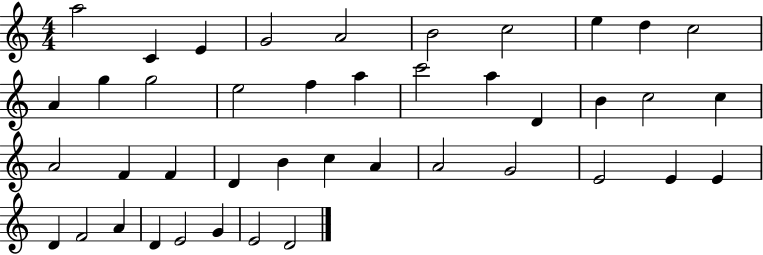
{
  \clef treble
  \numericTimeSignature
  \time 4/4
  \key c \major
  a''2 c'4 e'4 | g'2 a'2 | b'2 c''2 | e''4 d''4 c''2 | \break a'4 g''4 g''2 | e''2 f''4 a''4 | c'''2 a''4 d'4 | b'4 c''2 c''4 | \break a'2 f'4 f'4 | d'4 b'4 c''4 a'4 | a'2 g'2 | e'2 e'4 e'4 | \break d'4 f'2 a'4 | d'4 e'2 g'4 | e'2 d'2 | \bar "|."
}